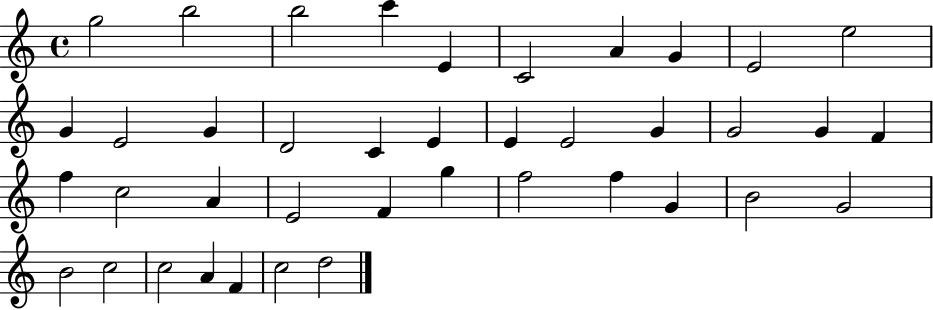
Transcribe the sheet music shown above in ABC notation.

X:1
T:
M:C
L:1/8
K:C
g4 b4 | b4 c'2 E2 | C4 A2 G2 | E4 e4 |
G2 E4 G2 | D4 C2 E2 | E2 E4 G2 | G4 G2 F2 |
f2 c4 A2 | E4 F2 g2 | f4 f2 G2 | B4 G4 |
B4 c4 | c4 A2 F2 | c4 d4 |]